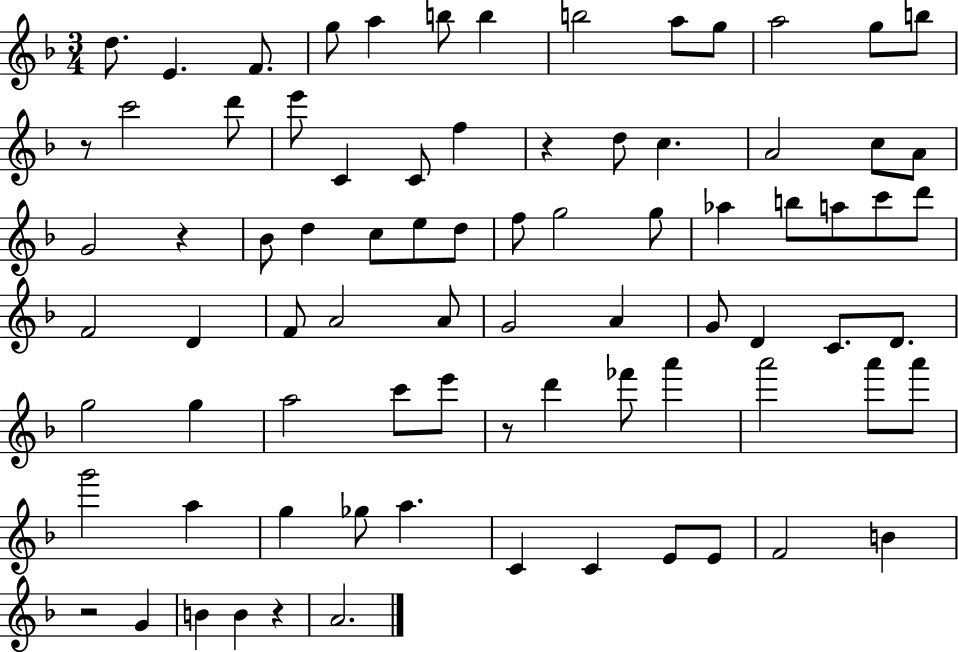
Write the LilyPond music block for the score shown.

{
  \clef treble
  \numericTimeSignature
  \time 3/4
  \key f \major
  d''8. e'4. f'8. | g''8 a''4 b''8 b''4 | b''2 a''8 g''8 | a''2 g''8 b''8 | \break r8 c'''2 d'''8 | e'''8 c'4 c'8 f''4 | r4 d''8 c''4. | a'2 c''8 a'8 | \break g'2 r4 | bes'8 d''4 c''8 e''8 d''8 | f''8 g''2 g''8 | aes''4 b''8 a''8 c'''8 d'''8 | \break f'2 d'4 | f'8 a'2 a'8 | g'2 a'4 | g'8 d'4 c'8. d'8. | \break g''2 g''4 | a''2 c'''8 e'''8 | r8 d'''4 fes'''8 a'''4 | a'''2 a'''8 a'''8 | \break g'''2 a''4 | g''4 ges''8 a''4. | c'4 c'4 e'8 e'8 | f'2 b'4 | \break r2 g'4 | b'4 b'4 r4 | a'2. | \bar "|."
}